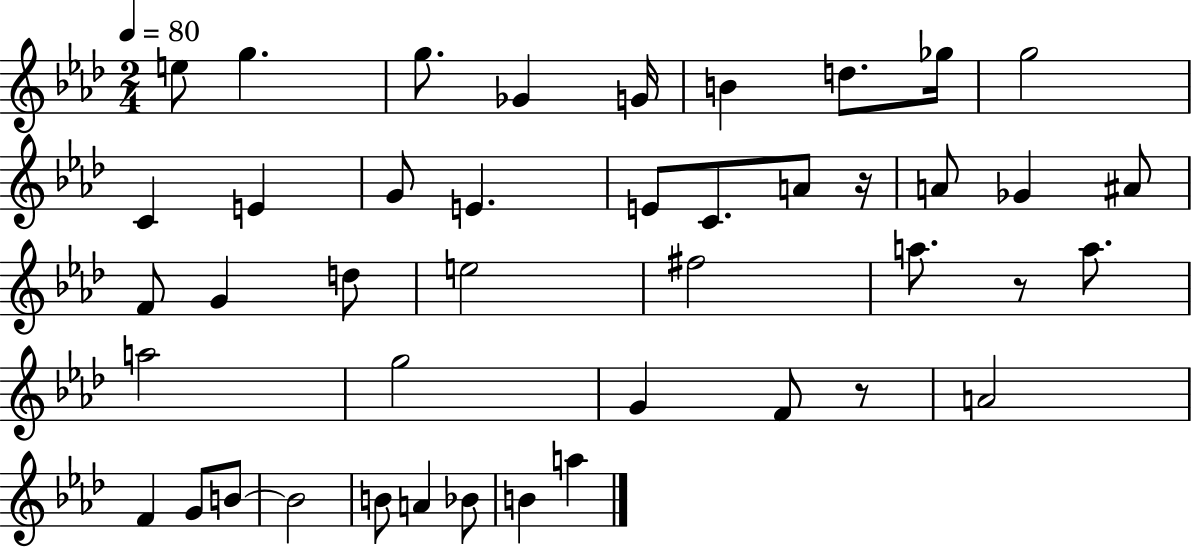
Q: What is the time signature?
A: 2/4